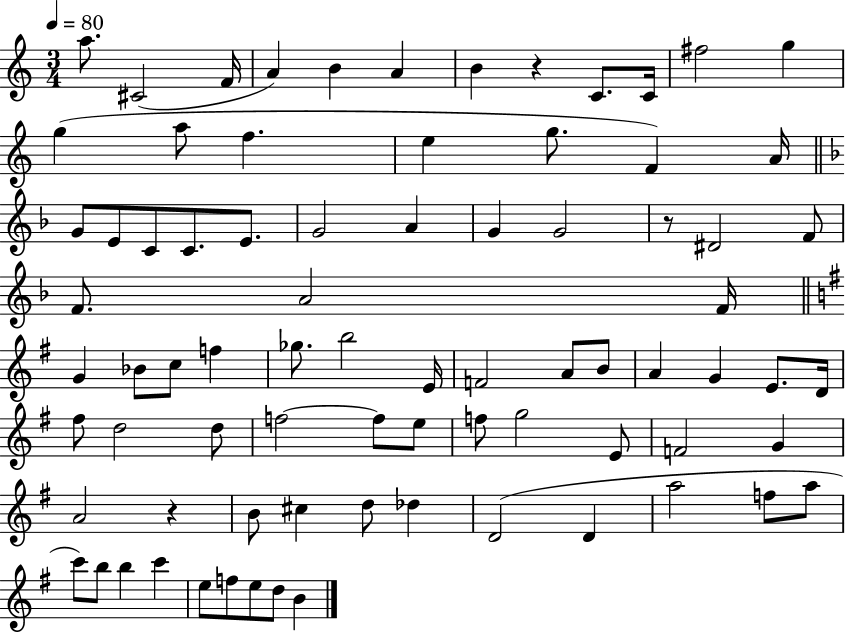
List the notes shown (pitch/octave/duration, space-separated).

A5/e. C#4/h F4/s A4/q B4/q A4/q B4/q R/q C4/e. C4/s F#5/h G5/q G5/q A5/e F5/q. E5/q G5/e. F4/q A4/s G4/e E4/e C4/e C4/e. E4/e. G4/h A4/q G4/q G4/h R/e D#4/h F4/e F4/e. A4/h F4/s G4/q Bb4/e C5/e F5/q Gb5/e. B5/h E4/s F4/h A4/e B4/e A4/q G4/q E4/e. D4/s F#5/e D5/h D5/e F5/h F5/e E5/e F5/e G5/h E4/e F4/h G4/q A4/h R/q B4/e C#5/q D5/e Db5/q D4/h D4/q A5/h F5/e A5/e C6/e B5/e B5/q C6/q E5/e F5/e E5/e D5/e B4/q